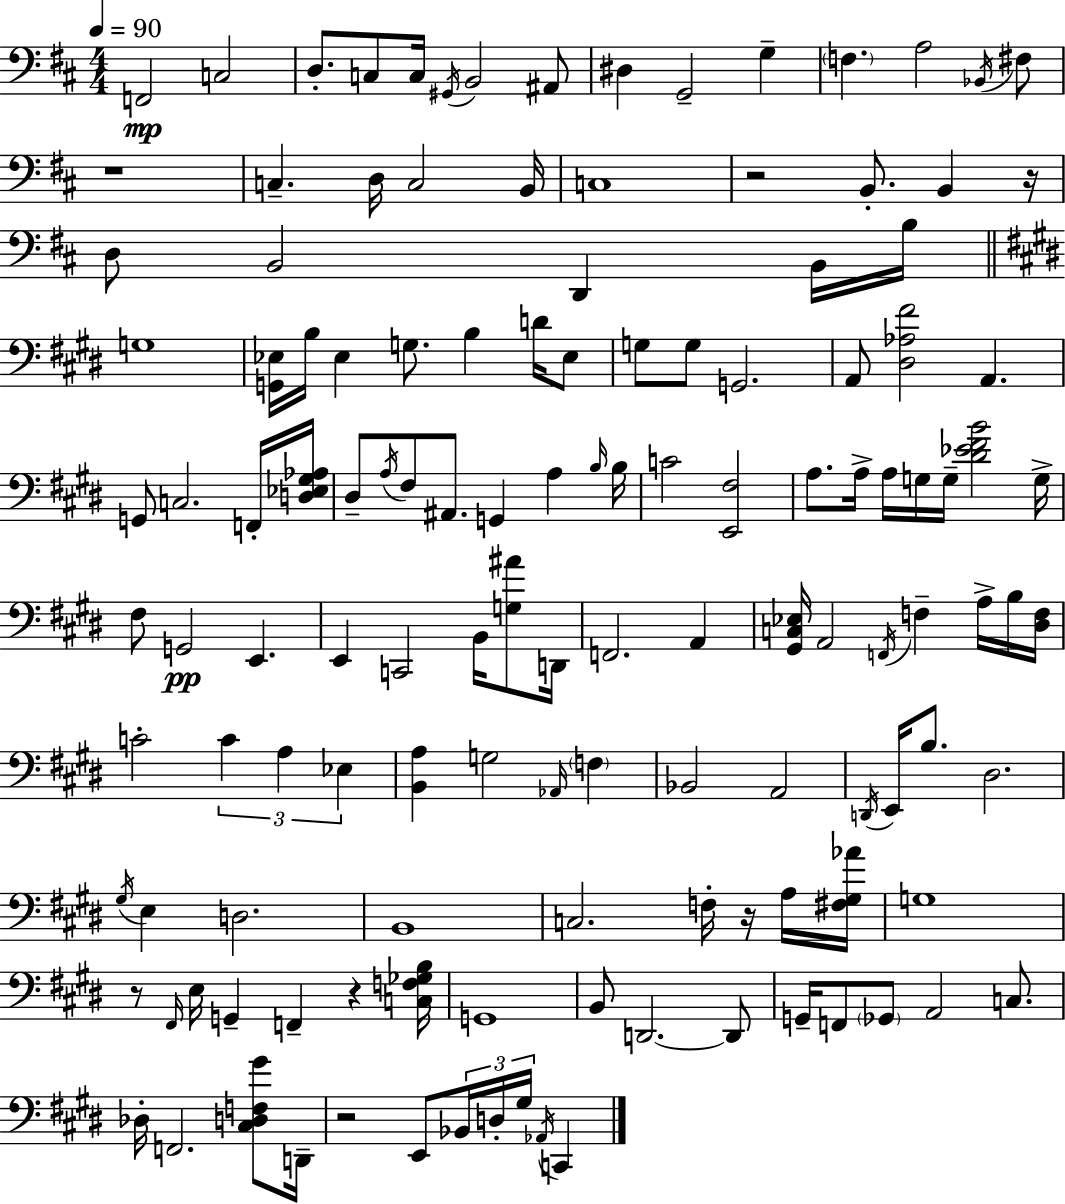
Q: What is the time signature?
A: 4/4